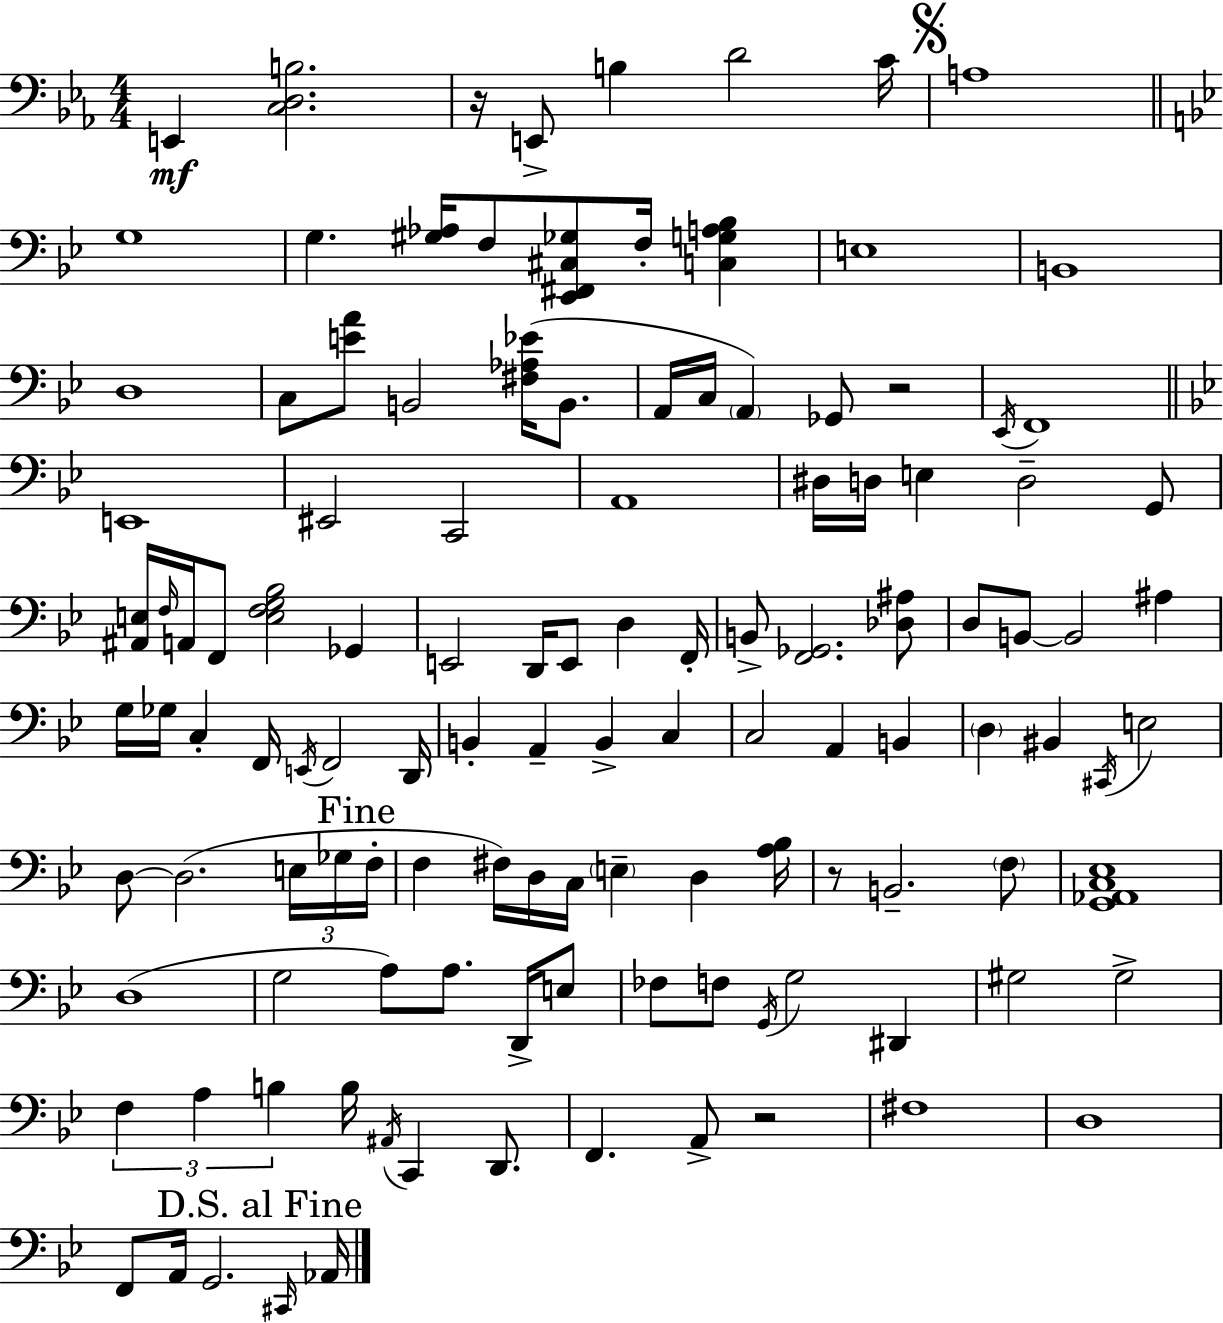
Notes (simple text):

E2/q [C3,D3,B3]/h. R/s E2/e B3/q D4/h C4/s A3/w G3/w G3/q. [G#3,Ab3]/s F3/e [Eb2,F#2,C#3,Gb3]/e F3/s [C3,G3,A3,Bb3]/q E3/w B2/w D3/w C3/e [E4,A4]/e B2/h [F#3,Ab3,Eb4]/s B2/e. A2/s C3/s A2/q Gb2/e R/h {Eb2/s} F2/w E2/w E#2/h C2/h A2/w D#3/s D3/s E3/q D3/h G2/e [A#2,E3]/s {F3/s} A2/s F2/e [E3,F3,G3,Bb3]/h Gb2/q E2/h D2/s E2/e D3/q F2/s B2/e [F2,Gb2]/h. [Db3,A#3]/e D3/e B2/e B2/h A#3/q G3/s Gb3/s C3/q F2/s {E2/s} F2/h D2/s B2/q A2/q B2/q C3/q C3/h A2/q B2/q D3/q B#2/q {C#2/s} E3/h D3/e D3/h. 3(E3/s Gb3/s F3/s) F3/q F#3/s D3/s C3/s E3/q D3/q [A3,Bb3]/s R/e B2/h. F3/e [G2,Ab2,C3,Eb3]/w D3/w G3/h A3/e A3/e. D2/s E3/e Fb3/e F3/e {G2/s} G3/h D#2/q G#3/h G#3/h 3(F3/q A3/q B3/q) B3/s {A#2/s} C2/q D2/e. F2/q. A2/e R/h F#3/w D3/w F2/e A2/s G2/h. {C#2/s} Ab2/s